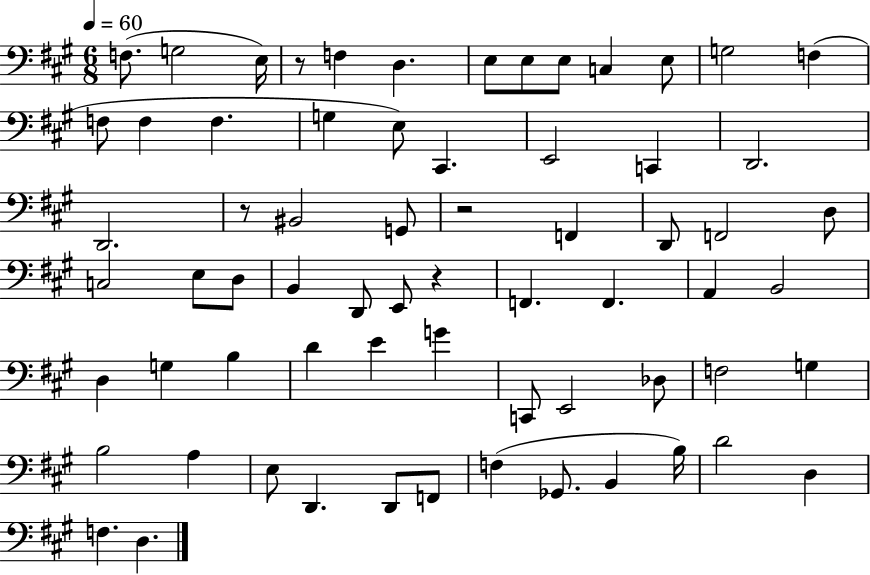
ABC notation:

X:1
T:
M:6/8
L:1/8
Q:1/4=60
K:A clef=bass
(=F,3/2 =G,4 E,/2) | z =F,2 D,3 | E, E, E, =C,2 E, | =G,4 (=F,2 |
=F, =F,2 =F,3 | =G,2 E,) C,,3 | E,,4 =C,,2 | D,,6 |
D,,6 | z ^B,,4 =G,, | z4 =F,,2 | D,, =F,,4 D, |
=C,4 E, D, | B,,2 D,, E,, z2 | =F,,3 =F,,3 | A,,2 B,,4 |
D,2 =G,2 B,2 | D2 E2 =G2 | =C,, E,,4 _D, | =F,4 =G,2 |
B,4 A,2 | E, D,,3 D,, =F,, | (=F,2 _G,,3/2 B,,2 B,/2) | D4 D,2 |
=F,3 D,3 |]